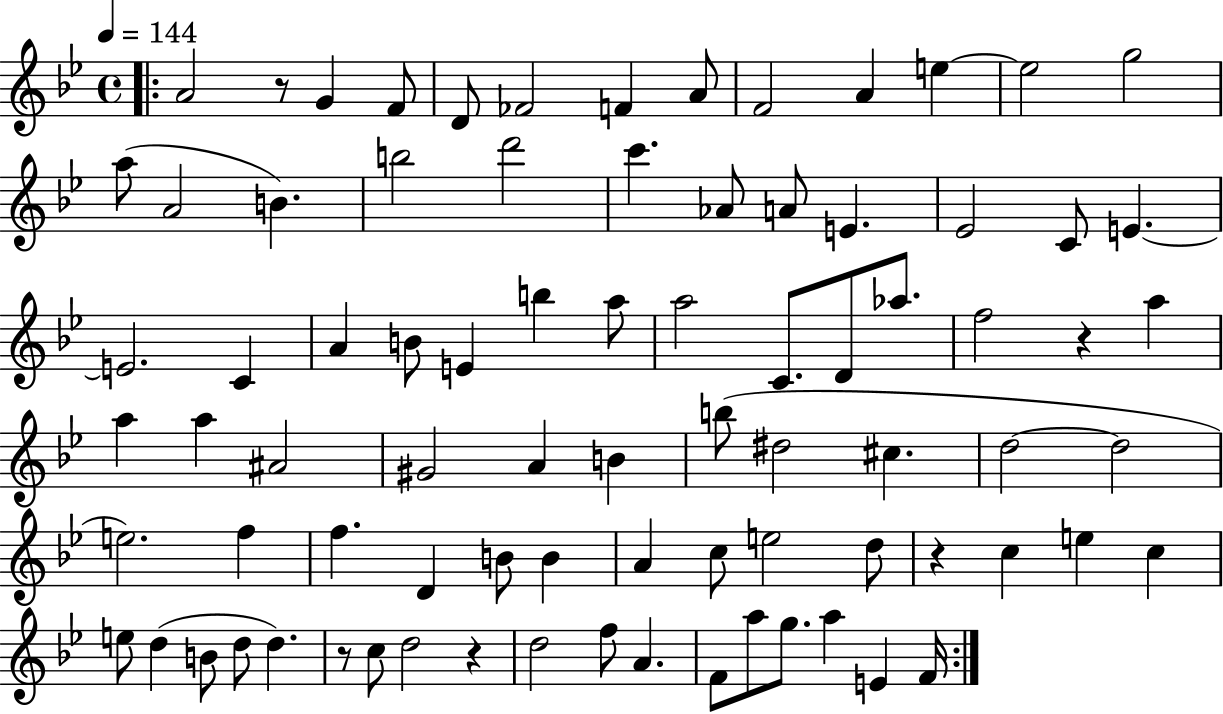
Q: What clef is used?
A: treble